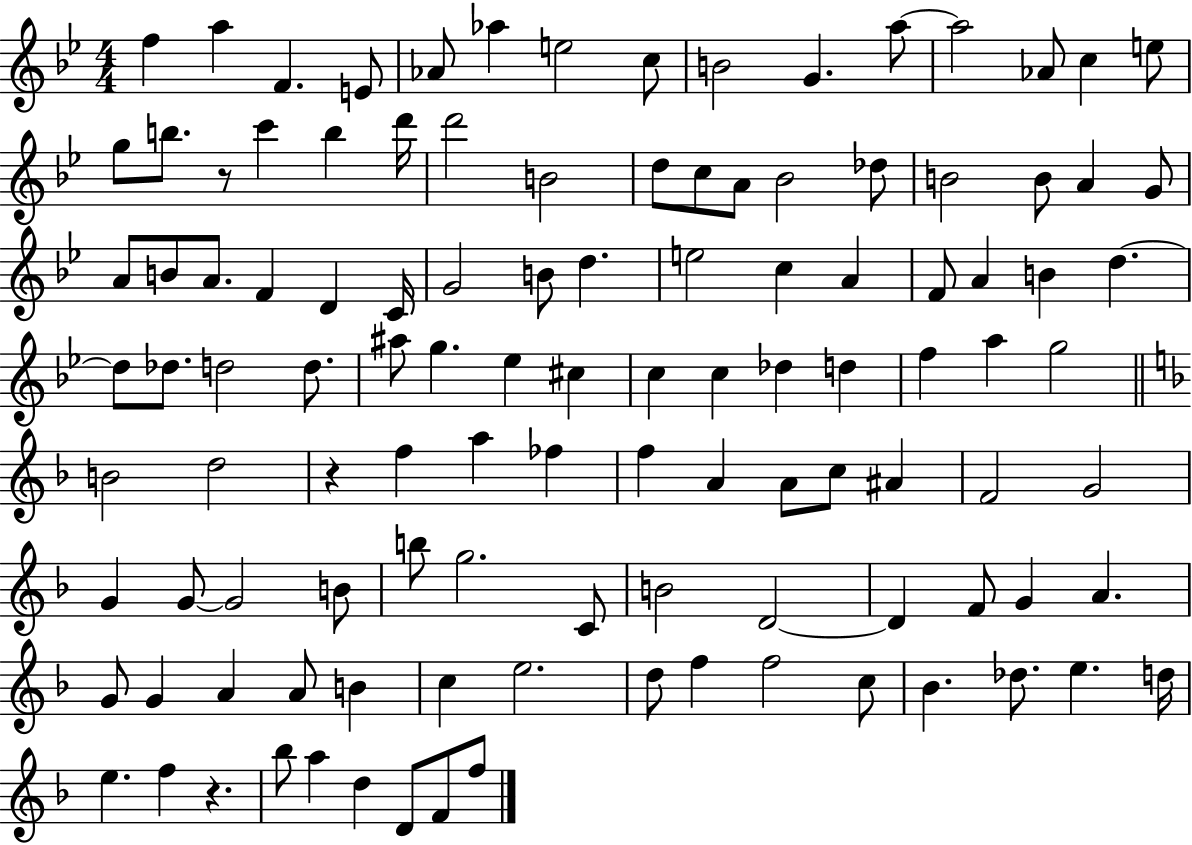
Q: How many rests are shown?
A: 3